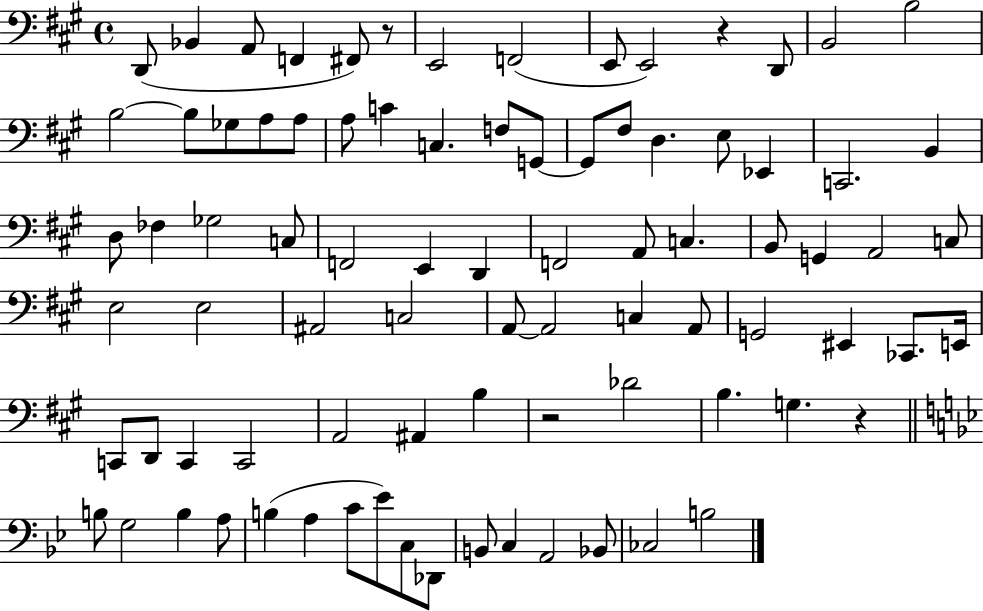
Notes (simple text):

D2/e Bb2/q A2/e F2/q F#2/e R/e E2/h F2/h E2/e E2/h R/q D2/e B2/h B3/h B3/h B3/e Gb3/e A3/e A3/e A3/e C4/q C3/q. F3/e G2/e G2/e F#3/e D3/q. E3/e Eb2/q C2/h. B2/q D3/e Fb3/q Gb3/h C3/e F2/h E2/q D2/q F2/h A2/e C3/q. B2/e G2/q A2/h C3/e E3/h E3/h A#2/h C3/h A2/e A2/h C3/q A2/e G2/h E#2/q Cb2/e. E2/s C2/e D2/e C2/q C2/h A2/h A#2/q B3/q R/h Db4/h B3/q. G3/q. R/q B3/e G3/h B3/q A3/e B3/q A3/q C4/e Eb4/e C3/e Db2/e B2/e C3/q A2/h Bb2/e Cb3/h B3/h